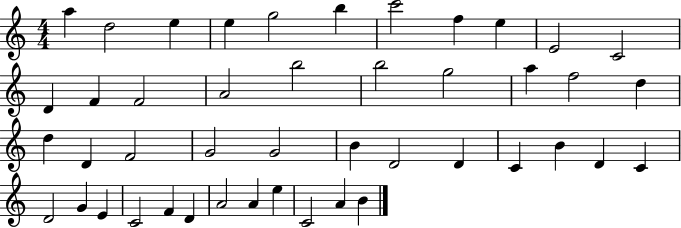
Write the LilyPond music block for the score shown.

{
  \clef treble
  \numericTimeSignature
  \time 4/4
  \key c \major
  a''4 d''2 e''4 | e''4 g''2 b''4 | c'''2 f''4 e''4 | e'2 c'2 | \break d'4 f'4 f'2 | a'2 b''2 | b''2 g''2 | a''4 f''2 d''4 | \break d''4 d'4 f'2 | g'2 g'2 | b'4 d'2 d'4 | c'4 b'4 d'4 c'4 | \break d'2 g'4 e'4 | c'2 f'4 d'4 | a'2 a'4 e''4 | c'2 a'4 b'4 | \break \bar "|."
}